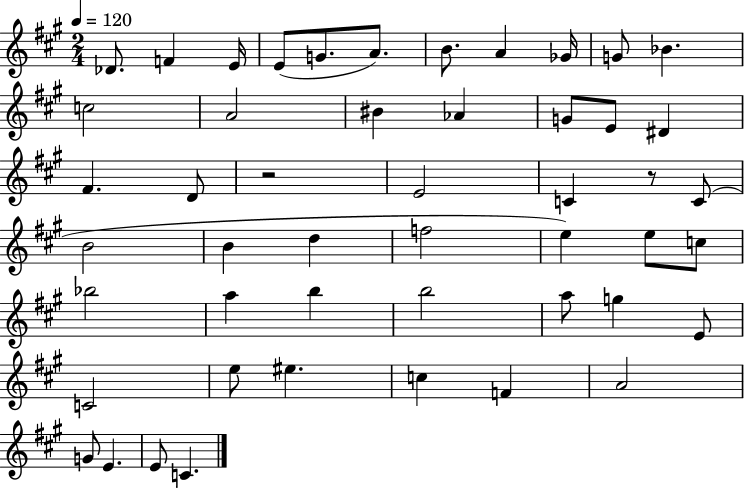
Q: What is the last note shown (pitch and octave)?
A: C4